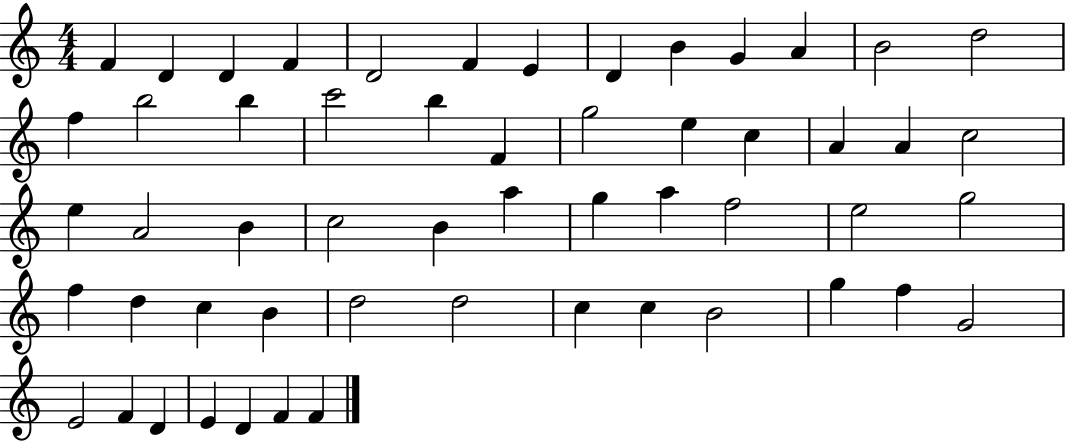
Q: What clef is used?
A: treble